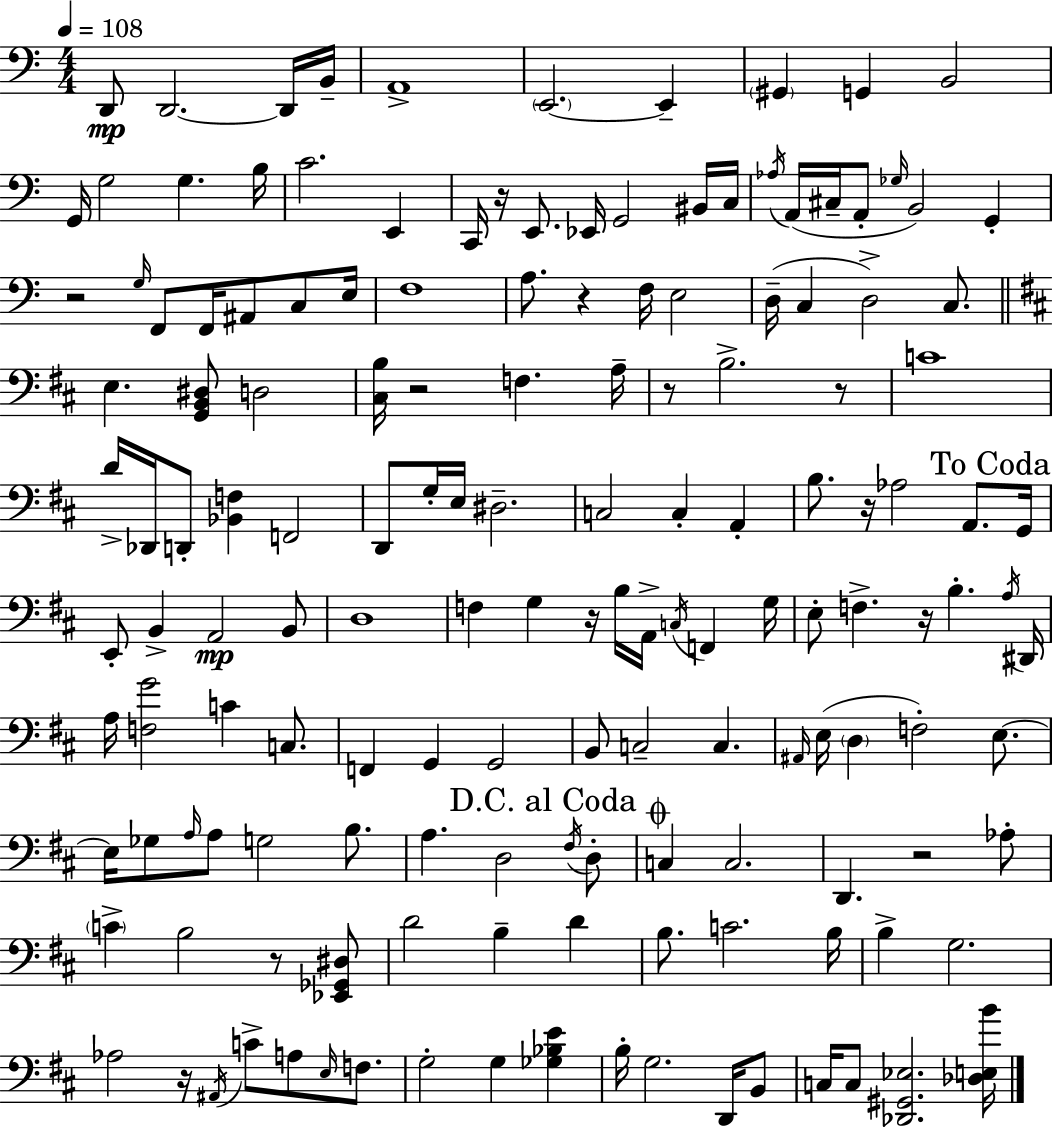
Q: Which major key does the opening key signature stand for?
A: C major